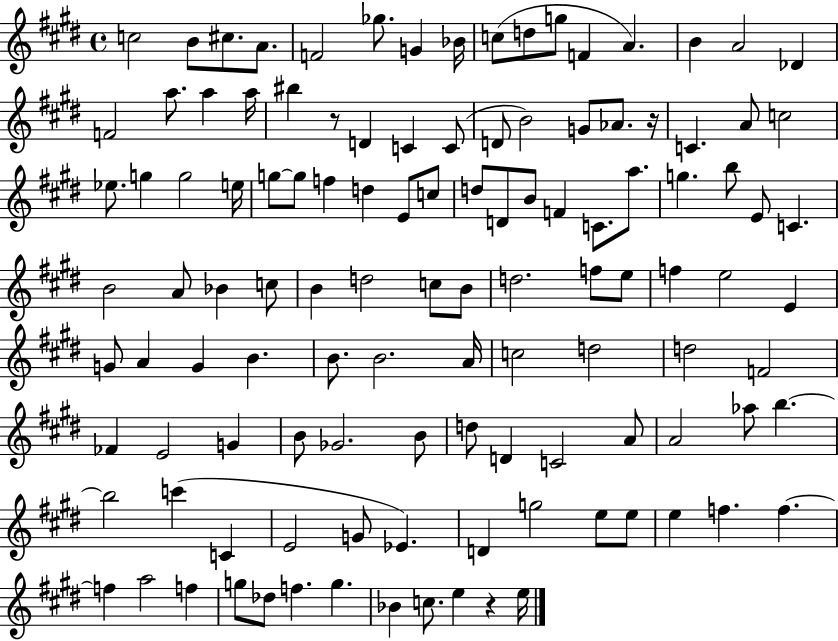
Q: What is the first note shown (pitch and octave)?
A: C5